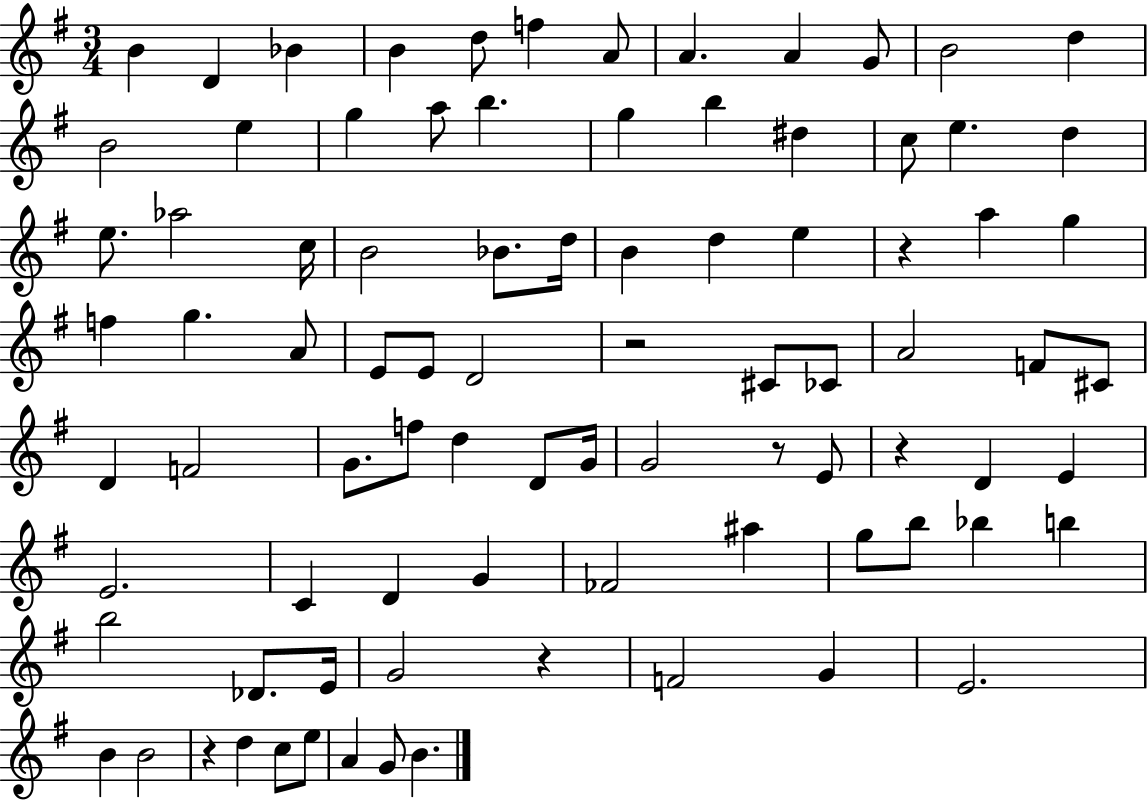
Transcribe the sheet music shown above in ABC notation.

X:1
T:
M:3/4
L:1/8
K:G
B2 D2 _B2 | B2 d =f2 A | A3 A2 G | B4 d2 |
B4 e2 | g2 a b3 | g2 b2 ^d2 | c e3 d2 |
e3/2 _a4 c/2 | B4 _B3/2 d/2 | B2 d2 e2 | z2 a2 g2 |
=f2 g3 A | E E D4 | z4 ^C _C | A4 =F ^C |
D2 =F4 | G3/2 =f d2 D G/2 | G4 z E | z2 D2 E2 |
E6 | C2 D2 G2 | _F4 ^a2 | g b _b2 =b2 |
b4 _D3/2 E/2 | G4 z2 | =F4 G2 | E6 |
B2 B4 | z2 d2 c e | A2 G B3 |]